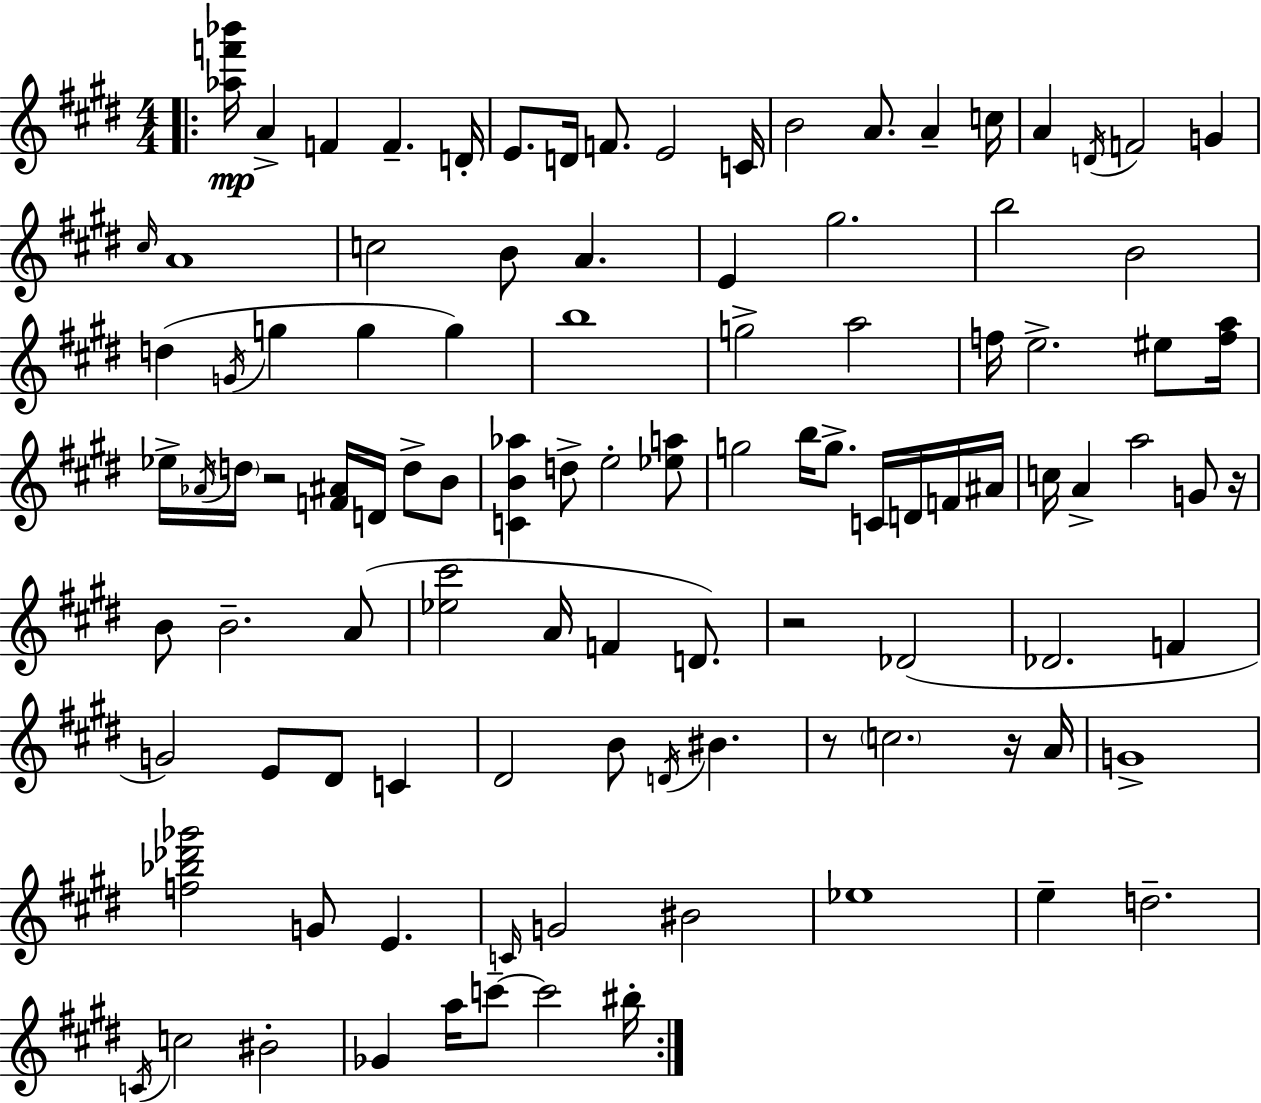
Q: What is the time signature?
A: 4/4